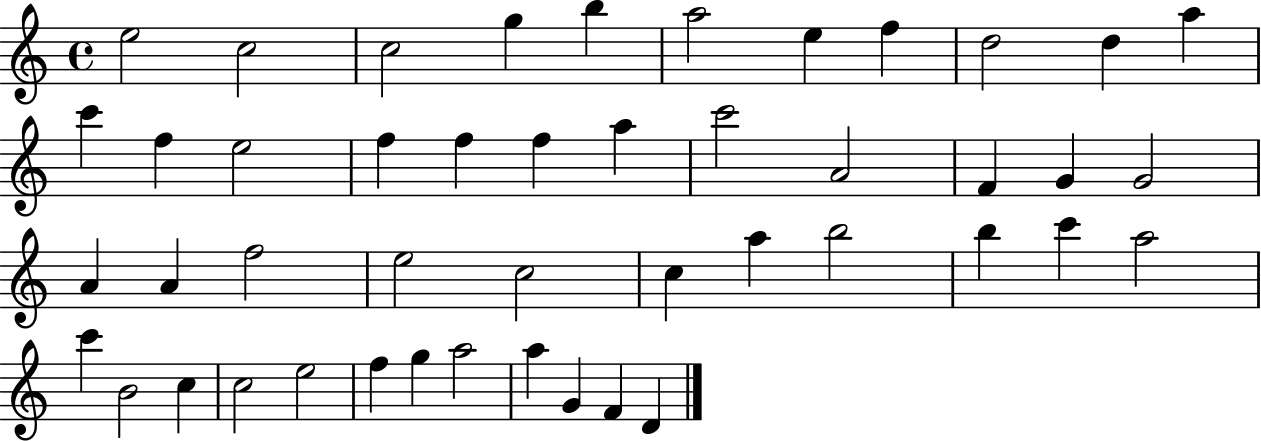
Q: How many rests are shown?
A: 0